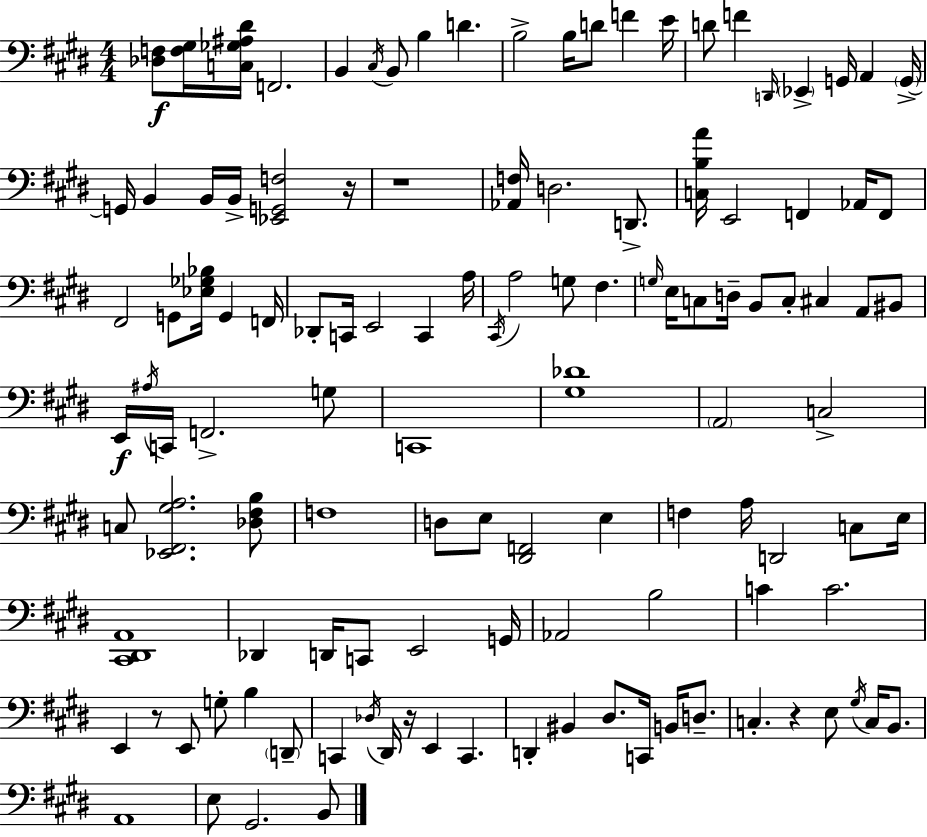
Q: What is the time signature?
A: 4/4